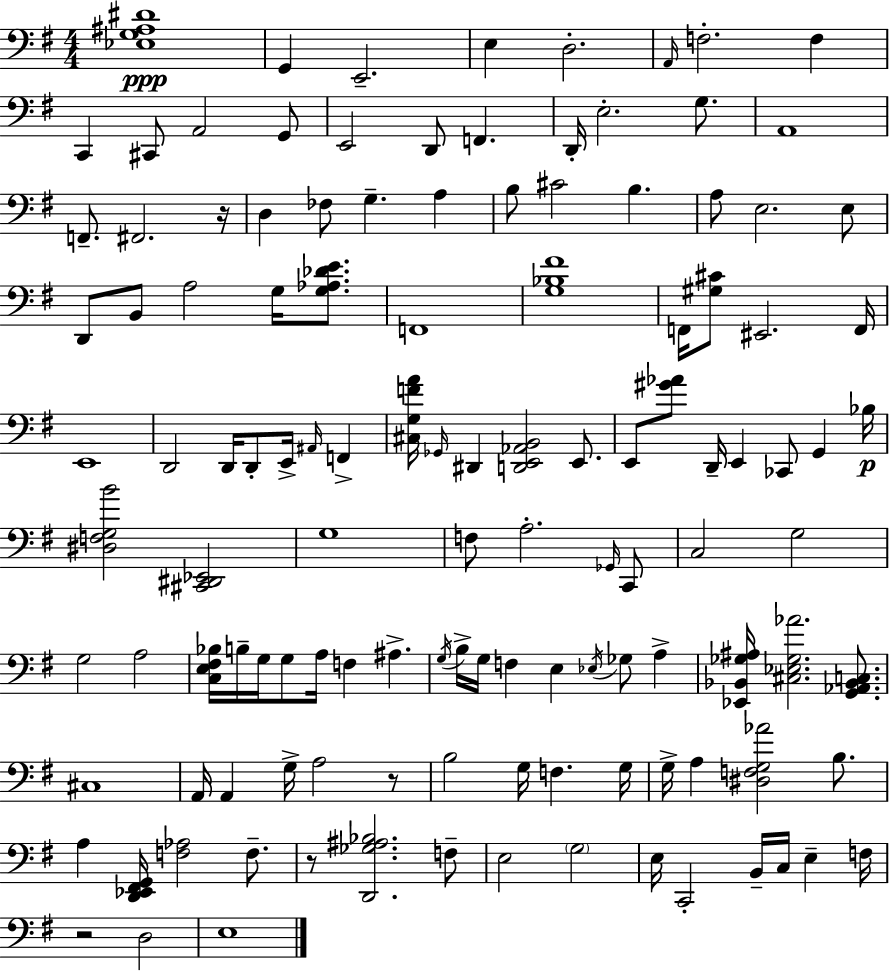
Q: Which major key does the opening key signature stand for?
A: G major